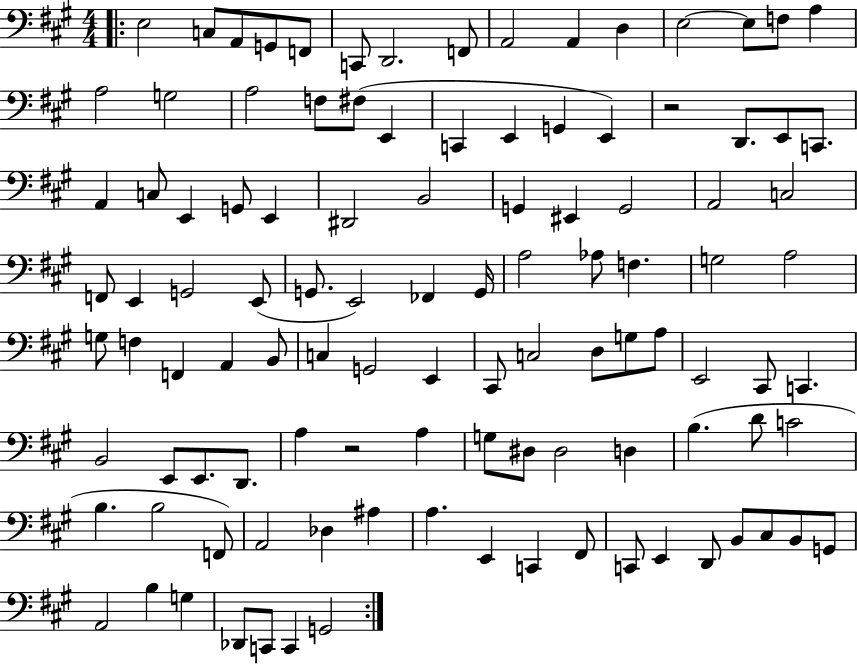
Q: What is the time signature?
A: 4/4